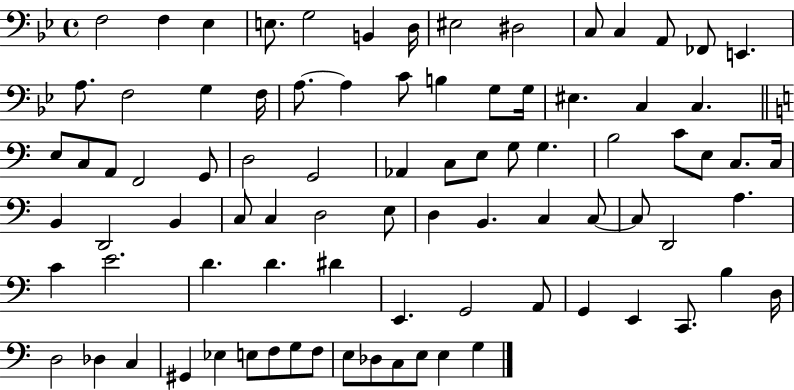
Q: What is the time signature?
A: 4/4